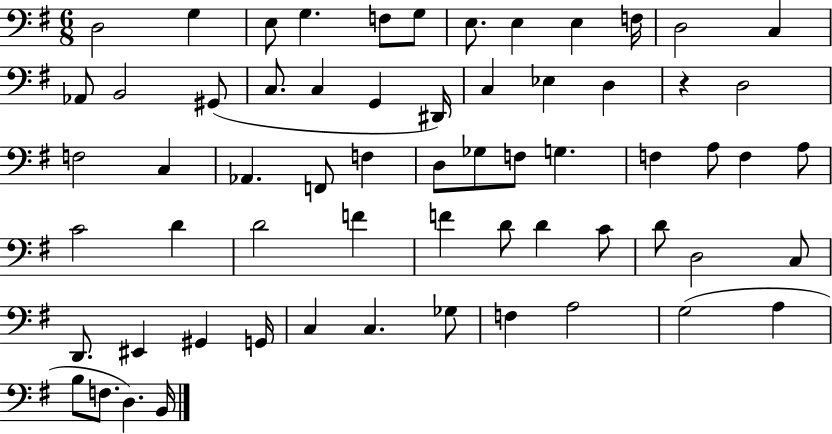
{
  \clef bass
  \numericTimeSignature
  \time 6/8
  \key g \major
  d2 g4 | e8 g4. f8 g8 | e8. e4 e4 f16 | d2 c4 | \break aes,8 b,2 gis,8( | c8. c4 g,4 dis,16) | c4 ees4 d4 | r4 d2 | \break f2 c4 | aes,4. f,8 f4 | d8 ges8 f8 g4. | f4 a8 f4 a8 | \break c'2 d'4 | d'2 f'4 | f'4 d'8 d'4 c'8 | d'8 d2 c8 | \break d,8. eis,4 gis,4 g,16 | c4 c4. ges8 | f4 a2 | g2( a4 | \break b8 f8. d4.) b,16 | \bar "|."
}